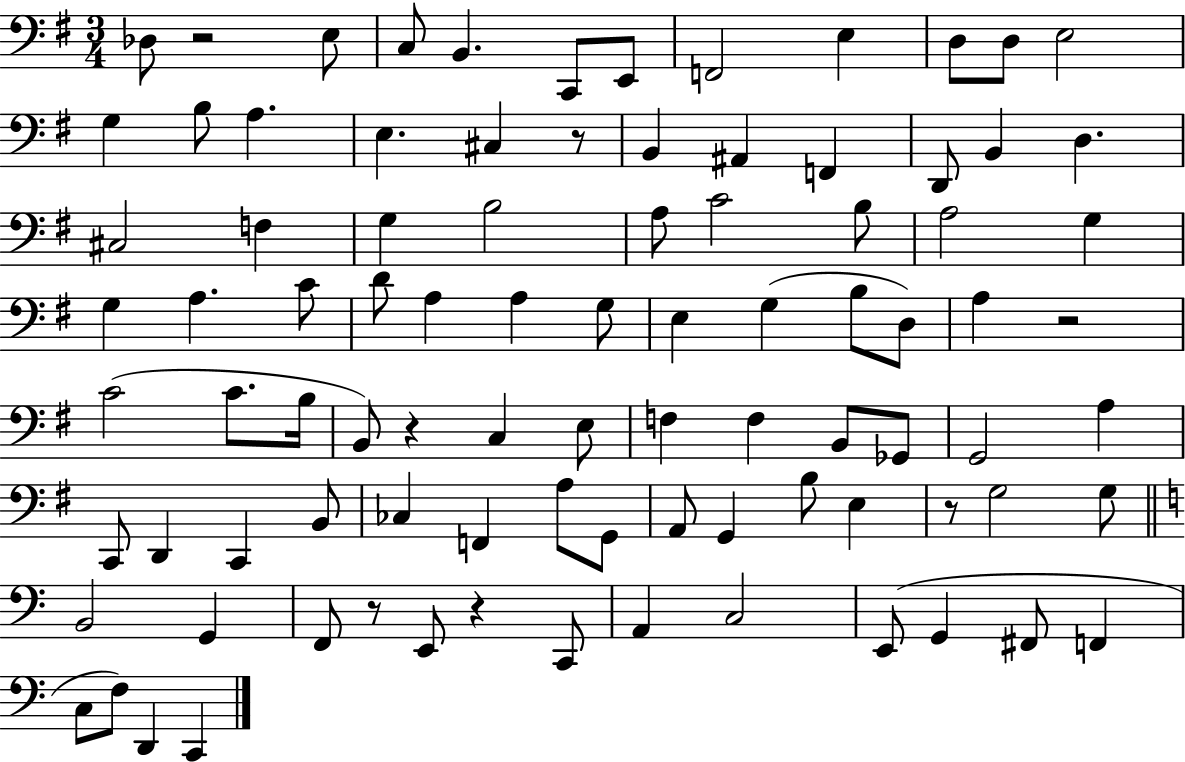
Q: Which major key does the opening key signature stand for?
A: G major